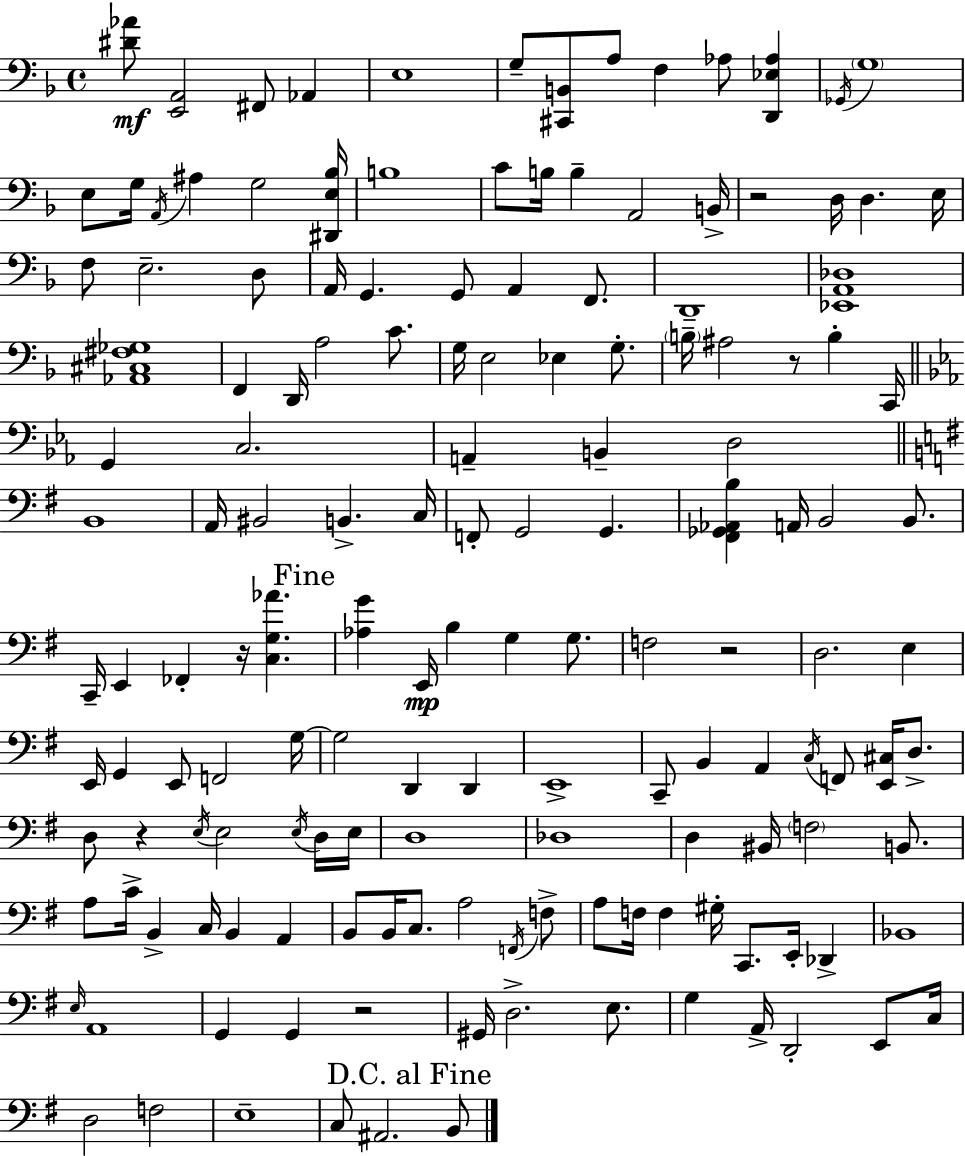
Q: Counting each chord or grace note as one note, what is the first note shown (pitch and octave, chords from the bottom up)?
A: [D#4,Ab4]